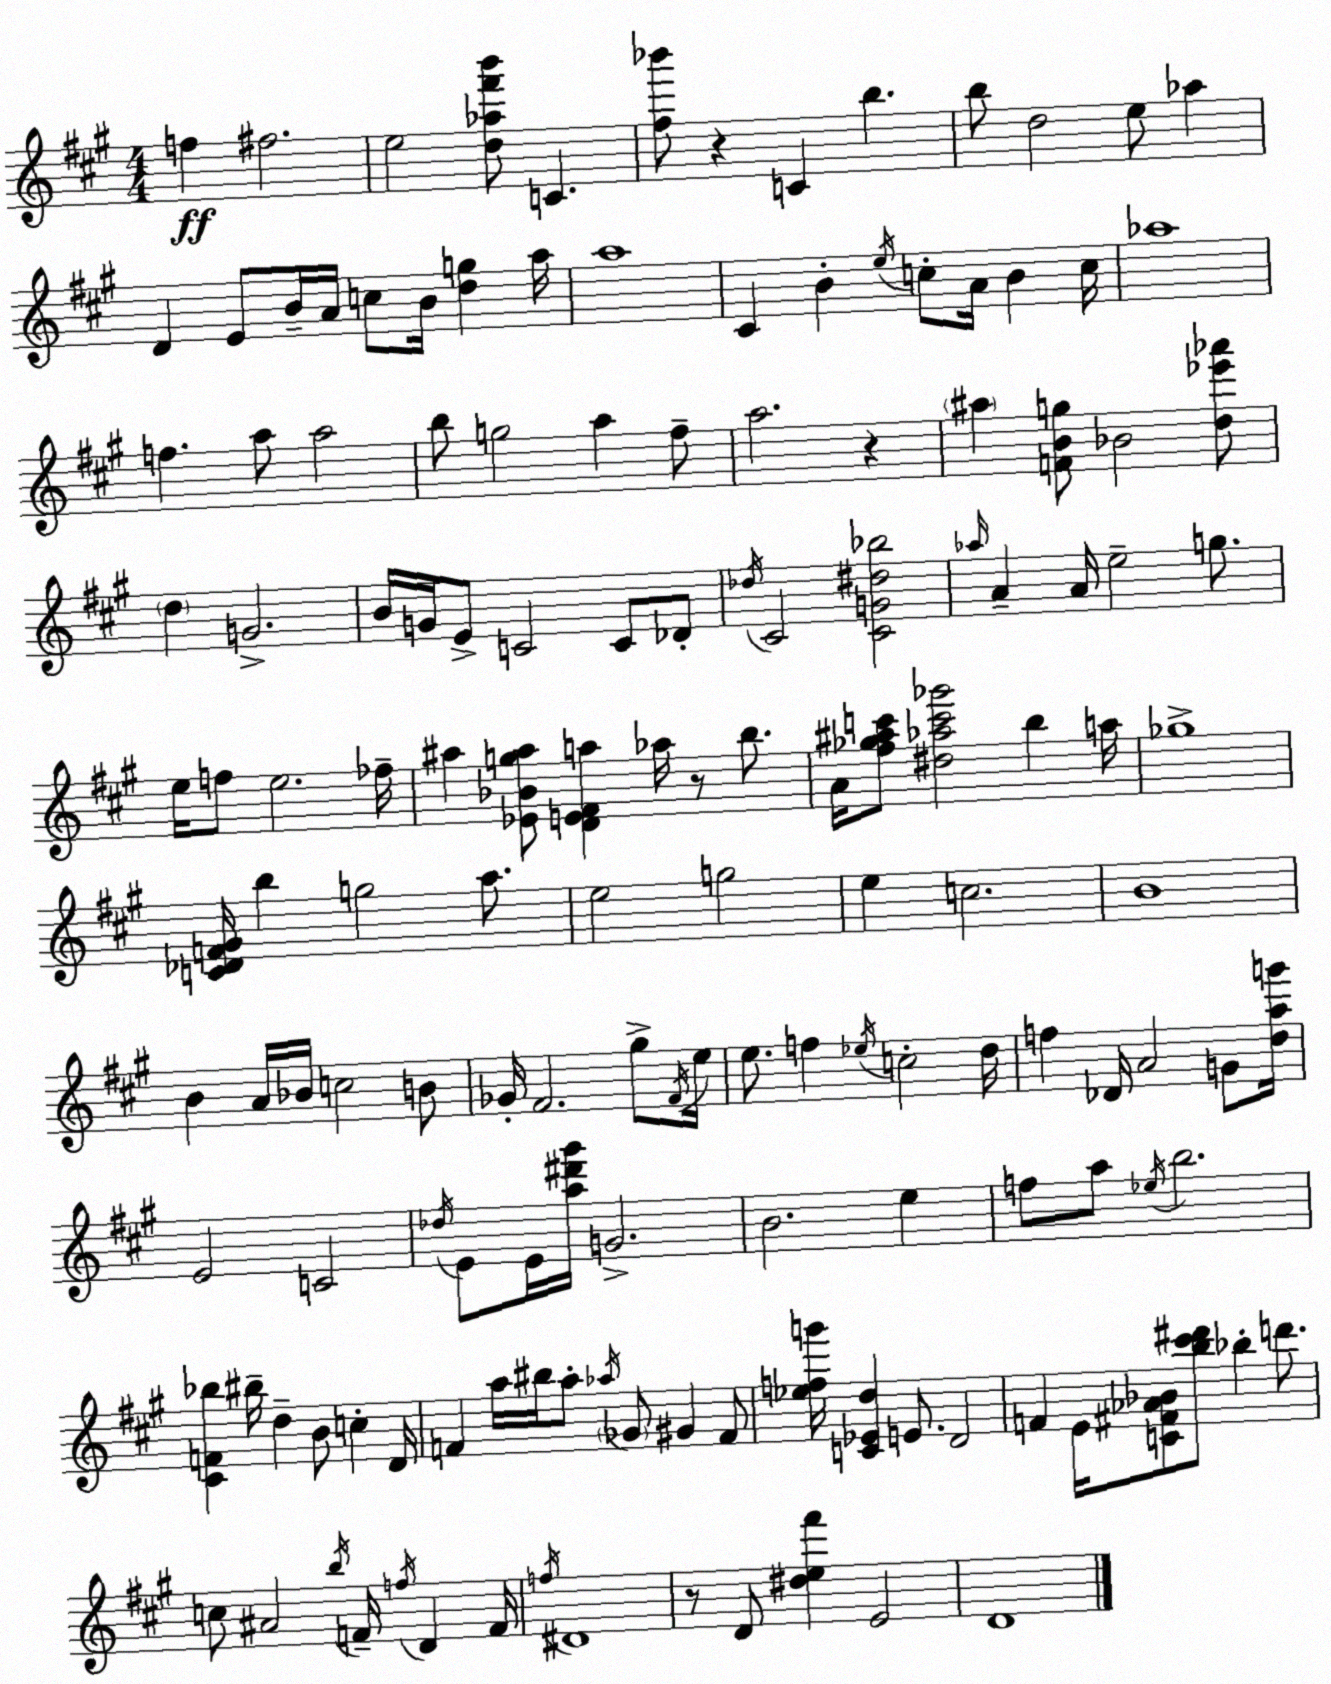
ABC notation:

X:1
T:
M:4/4
L:1/8
K:A
!ff!=f2 ^f6 | e4 [d_af'b'] =C3 | [f_b'] z2 =C2 =b3 | b d4 e _a2 |
D2 E !tenuto!B/2 A/2 =c B/2 [d=g]2 a/2 | a8 | C2 .B2 {/e/2} .=c A/2 B2 =c/2 | _a8 |
=f3 a a4 | b =g4 a2 !tenuto!f | a6 z2 | ^a2 [=FB=g] _B4 [d_e'_a'] |
d2 !accent!=G6 | B/2 =G/2 !accent!E =C4 =C ._D | {/_d/2} C4 [C=G^d_b]4 | {_a/2} !tenuto!=A2 =A/2 !tenuto!e4 =g3/2 |
e/2 =f e6 !tenuto!_f/2 | ^a2 [_E_B=g^a] [D=EF=a]2 _a/2 z =b3/2 | A/2 [f_g^a=c'] [^d_a=c'_g']4 b2 =a/2 | !accent!_g8 |
[=C_D=FG]/2 b2 =g4 a3/2 | e4 =g4 | e2 =c6 | B8 |
B2 A/2 _B/2 =c4 =B | ._G/2 F6 !accent!^g {/F/2} e/2 | e3/2 =f2 {/_e/2} .=c4 d/2 | =f2 _D/2 A4 =G [=da=g']/2 |
E4 =C4 | {/_d/2} E E/2 [a^d'g']/2 !accent!=G6 | B6 e2 | =f a {/_e/2} b6 |
[C=F_b]2 !tenuto!^b/2 !tenuto!d2 =B .=c2 D/2 | =F2 a/2 ^b/2 .a {/_a/2} _G ^G2 =F | [_e=f=g']/2 [=C_Ed]2 =E3/2 D4 | =F2 E/2 [=C^F_A_B] [=b^c'^d'] ._b2 =d'3/2 |
=c ^A4 {/b/2} !tenuto!=F/2 {/=f/2} D2 =F/2 | {/=f/2} ^D8 | z D [^def']2 E4 | D8 |]